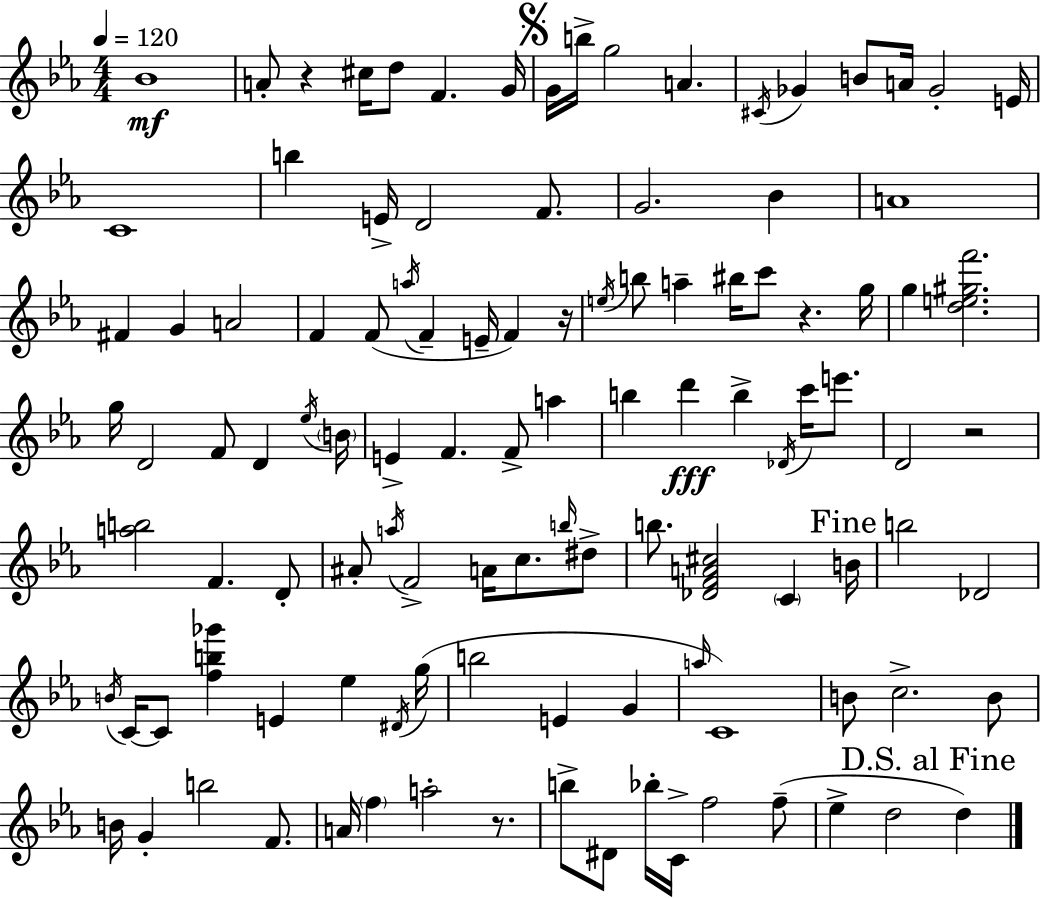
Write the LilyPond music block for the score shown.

{
  \clef treble
  \numericTimeSignature
  \time 4/4
  \key ees \major
  \tempo 4 = 120
  bes'1\mf | a'8-. r4 cis''16 d''8 f'4. g'16 | \mark \markup { \musicglyph "scripts.segno" } g'16 b''16-> g''2 a'4. | \acciaccatura { cis'16 } ges'4 b'8 a'16 ges'2-. e'16 | \break c'1 | b''4 e'16-> d'2 f'8. | g'2. bes'4 | a'1 | \break fis'4 g'4 a'2 | f'4 f'8( \acciaccatura { a''16 } f'4-- e'16-- f'4) r16 | \acciaccatura { e''16 } b''8 a''4-- bis''16 c'''8 r4. g''16 | g''4 <d'' e'' gis'' f'''>2. | \break g''16 d'2 f'8 d'4 \acciaccatura { ees''16 } \parenthesize b'16 | e'4-> f'4. f'8-> a''4 | b''4 d'''4\fff b''4-> \acciaccatura { des'16 } c'''16 e'''8. | d'2 r2 | \break <a'' b''>2 f'4. d'8-. | ais'8-. \acciaccatura { a''16 } f'2-> a'16 c''8. \grace { b''16 } dis''8-> | b''8. <des' f' a' cis''>2 \parenthesize c'4 b'16 | \once \override Score.RehearsalMark.break-visibility = #begin-of-line-invisible \once \override Score.RehearsalMark.self-alignment-X = #RIGHT \mark "Fine" b''2 des'2 | \break \acciaccatura { b'16 } c'16~ c'8 <f'' b'' ges'''>4 e'4 ees''4 \acciaccatura { dis'16 } g''16( | b''2 e'4 g'4 | \grace { a''16 } c'1) | b'8 c''2.-> b'8 | \break b'16 g'4-. b''2 f'8. | a'16 \parenthesize f''4 a''2-. r8. | b''8-> dis'8 bes''16-. c'16-> f''2 f''8--( | ees''4-> d''2 d''4) | \break \once \override Score.RehearsalMark.break-visibility = #begin-of-line-invisible \once \override Score.RehearsalMark.self-alignment-X = #RIGHT \mark "D.S. al Fine" \bar "|."
}